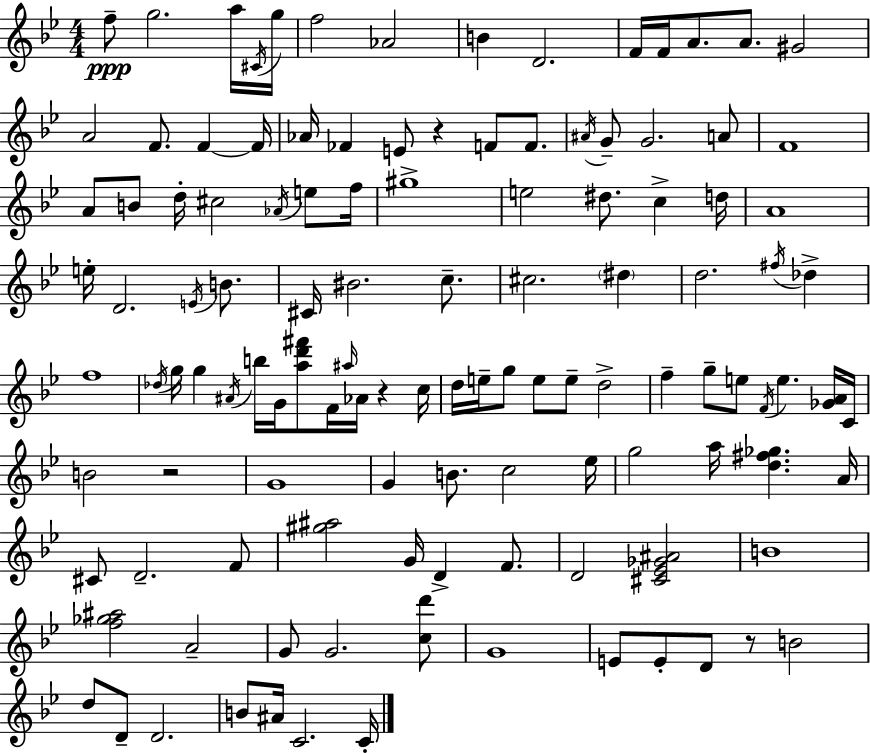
F5/e G5/h. A5/s {C#4/s} G5/s F5/h Ab4/h B4/q D4/h. F4/s F4/s A4/e. A4/e. G#4/h A4/h F4/e. F4/q F4/s Ab4/s Fb4/q E4/e R/q F4/e F4/e. {A#4/s} G4/e G4/h. A4/e F4/w A4/e B4/e D5/s C#5/h {Ab4/s} E5/e F5/s G#5/w E5/h D#5/e. C5/q D5/s A4/w E5/s D4/h. {E4/s} B4/e. C#4/s B#4/h. C5/e. C#5/h. D#5/q D5/h. {F#5/s} Db5/q F5/w {Db5/s} G5/s G5/q {A#4/s} B5/s G4/s [A5,D6,F#6]/e F4/s {A#5/s} Ab4/s R/q C5/s D5/s E5/s G5/e E5/e E5/e D5/h F5/q G5/e E5/e {F4/s} E5/q. [Gb4,A4]/s C4/s B4/h R/h G4/w G4/q B4/e. C5/h Eb5/s G5/h A5/s [D5,F#5,Gb5]/q. A4/s C#4/e D4/h. F4/e [G#5,A#5]/h G4/s D4/q F4/e. D4/h [C#4,Eb4,Gb4,A#4]/h B4/w [F5,Gb5,A#5]/h A4/h G4/e G4/h. [C5,D6]/e G4/w E4/e E4/e D4/e R/e B4/h D5/e D4/e D4/h. B4/e A#4/s C4/h. C4/s